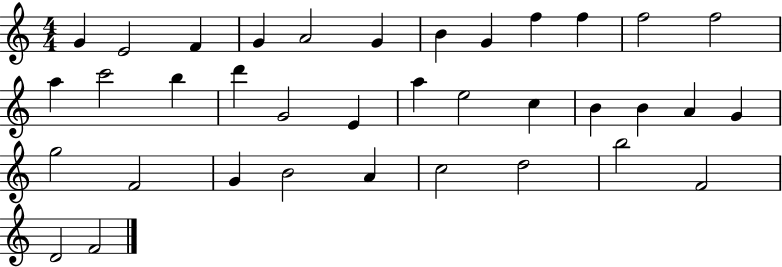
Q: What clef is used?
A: treble